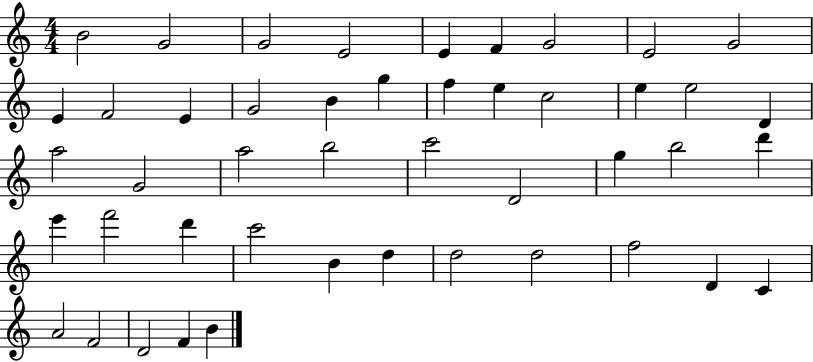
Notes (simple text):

B4/h G4/h G4/h E4/h E4/q F4/q G4/h E4/h G4/h E4/q F4/h E4/q G4/h B4/q G5/q F5/q E5/q C5/h E5/q E5/h D4/q A5/h G4/h A5/h B5/h C6/h D4/h G5/q B5/h D6/q E6/q F6/h D6/q C6/h B4/q D5/q D5/h D5/h F5/h D4/q C4/q A4/h F4/h D4/h F4/q B4/q